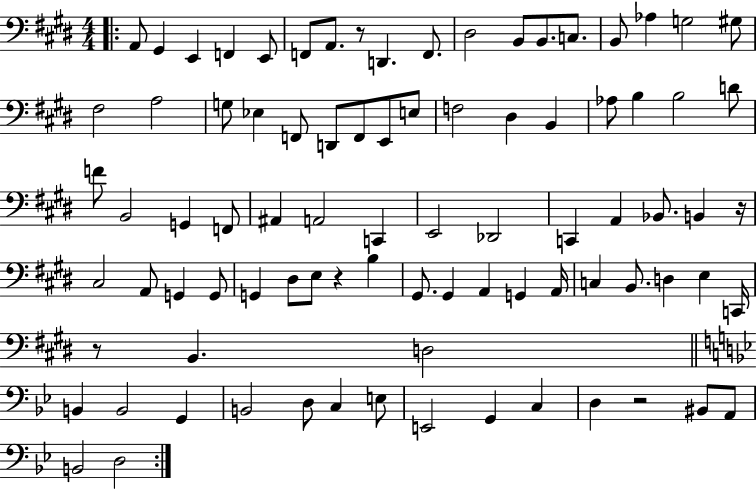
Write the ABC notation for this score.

X:1
T:
M:4/4
L:1/8
K:E clef=bass
|: A,, G,,2 E,,2 =F,,2 E,, | =F,, A,,3/2 z =D,,3 =F,,3/2 | D,4 B,, B,,3/2 =C,3/2 | B,, _A,2 =G,4 ^G, |
F,4 A,4 | =G, _E,2 =F,, =D,, =F,, =E,, =E, | =F,4 D,2 B,,2 | _A, B,2 B,4 =D |
=F B,,4 =G,,2 =F,, | ^A,,2 =A,,4 =C,,2 | E,,4 _D,,4 | =C,,2 A,,2 _B,,3/2 =B,,2 z/2 |
C,4 A,, =G,,2 =G,, | =G,,2 D, E, z2 B,2 | G,,3/2 G,,2 A,,2 =G,,2 A,,/2 | =C,2 B,,3/2 =D,2 E,2 =C,,/2 |
z B,,3 =D,4 ||
K:Gm clef=bass
=B,,2 =B,,4 G,,2 | =B,,4 D, C,2 =E, | =E,,4 G,,2 C,2 | D,2 z4 ^B,, A,, |
=B,,4 D,4 :|